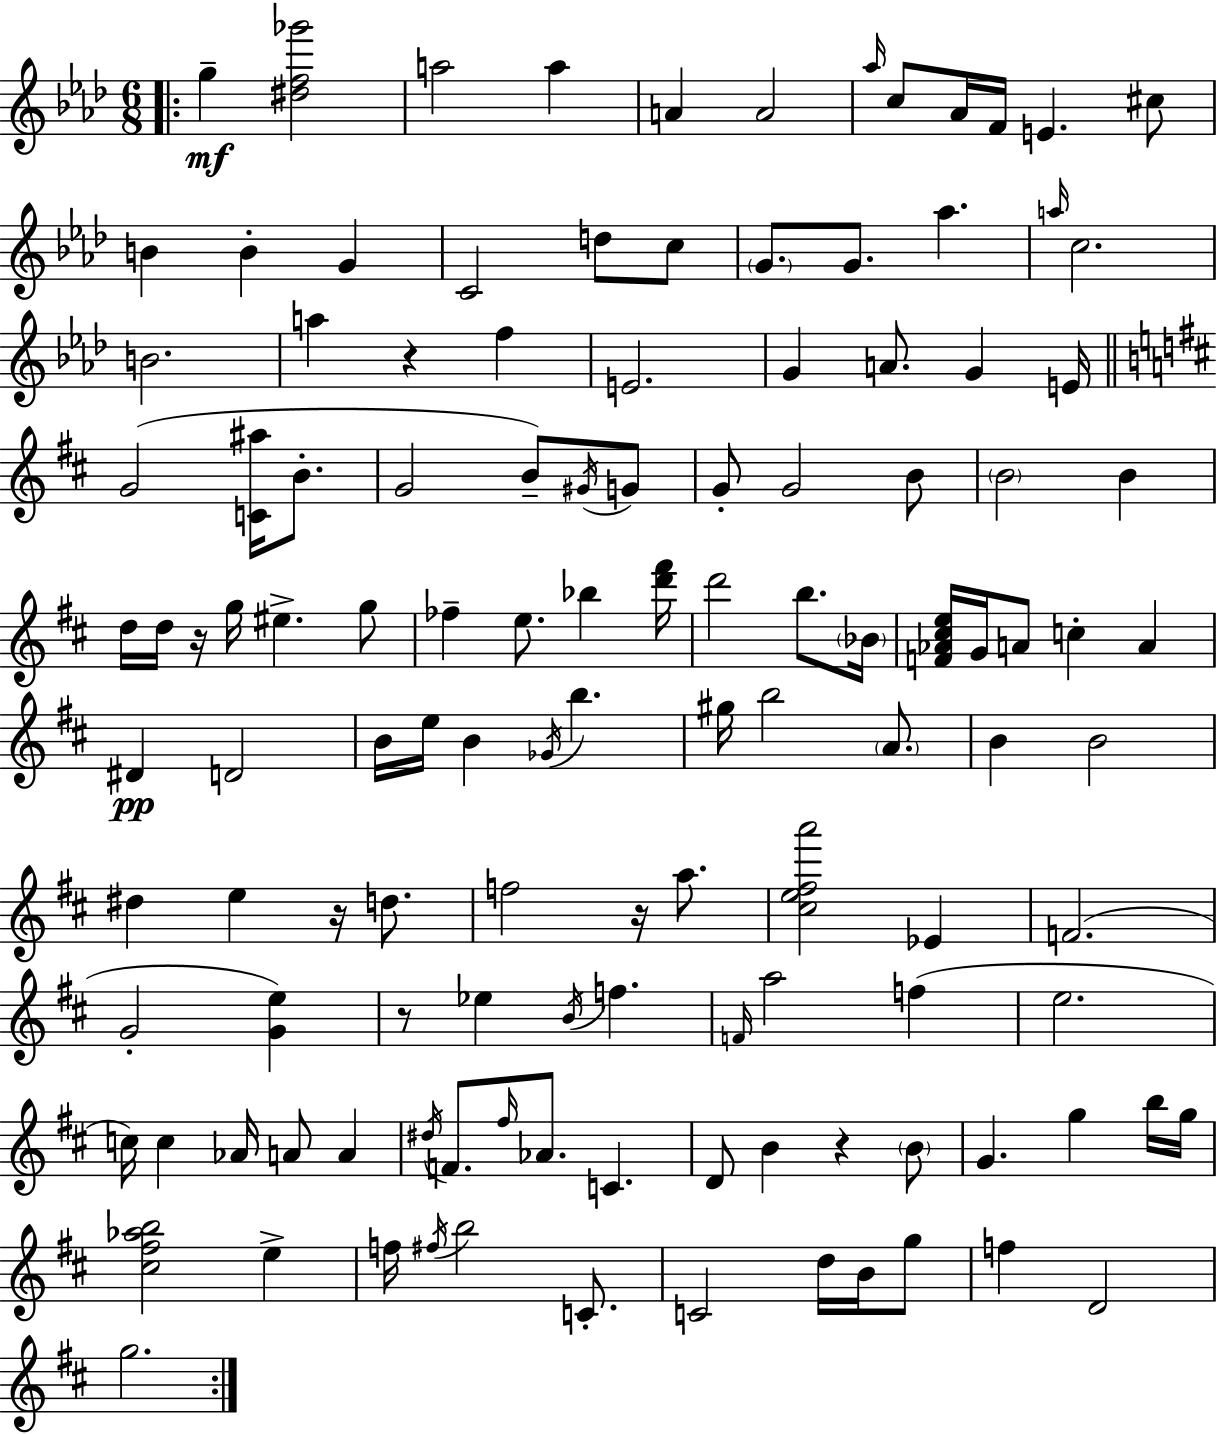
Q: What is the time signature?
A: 6/8